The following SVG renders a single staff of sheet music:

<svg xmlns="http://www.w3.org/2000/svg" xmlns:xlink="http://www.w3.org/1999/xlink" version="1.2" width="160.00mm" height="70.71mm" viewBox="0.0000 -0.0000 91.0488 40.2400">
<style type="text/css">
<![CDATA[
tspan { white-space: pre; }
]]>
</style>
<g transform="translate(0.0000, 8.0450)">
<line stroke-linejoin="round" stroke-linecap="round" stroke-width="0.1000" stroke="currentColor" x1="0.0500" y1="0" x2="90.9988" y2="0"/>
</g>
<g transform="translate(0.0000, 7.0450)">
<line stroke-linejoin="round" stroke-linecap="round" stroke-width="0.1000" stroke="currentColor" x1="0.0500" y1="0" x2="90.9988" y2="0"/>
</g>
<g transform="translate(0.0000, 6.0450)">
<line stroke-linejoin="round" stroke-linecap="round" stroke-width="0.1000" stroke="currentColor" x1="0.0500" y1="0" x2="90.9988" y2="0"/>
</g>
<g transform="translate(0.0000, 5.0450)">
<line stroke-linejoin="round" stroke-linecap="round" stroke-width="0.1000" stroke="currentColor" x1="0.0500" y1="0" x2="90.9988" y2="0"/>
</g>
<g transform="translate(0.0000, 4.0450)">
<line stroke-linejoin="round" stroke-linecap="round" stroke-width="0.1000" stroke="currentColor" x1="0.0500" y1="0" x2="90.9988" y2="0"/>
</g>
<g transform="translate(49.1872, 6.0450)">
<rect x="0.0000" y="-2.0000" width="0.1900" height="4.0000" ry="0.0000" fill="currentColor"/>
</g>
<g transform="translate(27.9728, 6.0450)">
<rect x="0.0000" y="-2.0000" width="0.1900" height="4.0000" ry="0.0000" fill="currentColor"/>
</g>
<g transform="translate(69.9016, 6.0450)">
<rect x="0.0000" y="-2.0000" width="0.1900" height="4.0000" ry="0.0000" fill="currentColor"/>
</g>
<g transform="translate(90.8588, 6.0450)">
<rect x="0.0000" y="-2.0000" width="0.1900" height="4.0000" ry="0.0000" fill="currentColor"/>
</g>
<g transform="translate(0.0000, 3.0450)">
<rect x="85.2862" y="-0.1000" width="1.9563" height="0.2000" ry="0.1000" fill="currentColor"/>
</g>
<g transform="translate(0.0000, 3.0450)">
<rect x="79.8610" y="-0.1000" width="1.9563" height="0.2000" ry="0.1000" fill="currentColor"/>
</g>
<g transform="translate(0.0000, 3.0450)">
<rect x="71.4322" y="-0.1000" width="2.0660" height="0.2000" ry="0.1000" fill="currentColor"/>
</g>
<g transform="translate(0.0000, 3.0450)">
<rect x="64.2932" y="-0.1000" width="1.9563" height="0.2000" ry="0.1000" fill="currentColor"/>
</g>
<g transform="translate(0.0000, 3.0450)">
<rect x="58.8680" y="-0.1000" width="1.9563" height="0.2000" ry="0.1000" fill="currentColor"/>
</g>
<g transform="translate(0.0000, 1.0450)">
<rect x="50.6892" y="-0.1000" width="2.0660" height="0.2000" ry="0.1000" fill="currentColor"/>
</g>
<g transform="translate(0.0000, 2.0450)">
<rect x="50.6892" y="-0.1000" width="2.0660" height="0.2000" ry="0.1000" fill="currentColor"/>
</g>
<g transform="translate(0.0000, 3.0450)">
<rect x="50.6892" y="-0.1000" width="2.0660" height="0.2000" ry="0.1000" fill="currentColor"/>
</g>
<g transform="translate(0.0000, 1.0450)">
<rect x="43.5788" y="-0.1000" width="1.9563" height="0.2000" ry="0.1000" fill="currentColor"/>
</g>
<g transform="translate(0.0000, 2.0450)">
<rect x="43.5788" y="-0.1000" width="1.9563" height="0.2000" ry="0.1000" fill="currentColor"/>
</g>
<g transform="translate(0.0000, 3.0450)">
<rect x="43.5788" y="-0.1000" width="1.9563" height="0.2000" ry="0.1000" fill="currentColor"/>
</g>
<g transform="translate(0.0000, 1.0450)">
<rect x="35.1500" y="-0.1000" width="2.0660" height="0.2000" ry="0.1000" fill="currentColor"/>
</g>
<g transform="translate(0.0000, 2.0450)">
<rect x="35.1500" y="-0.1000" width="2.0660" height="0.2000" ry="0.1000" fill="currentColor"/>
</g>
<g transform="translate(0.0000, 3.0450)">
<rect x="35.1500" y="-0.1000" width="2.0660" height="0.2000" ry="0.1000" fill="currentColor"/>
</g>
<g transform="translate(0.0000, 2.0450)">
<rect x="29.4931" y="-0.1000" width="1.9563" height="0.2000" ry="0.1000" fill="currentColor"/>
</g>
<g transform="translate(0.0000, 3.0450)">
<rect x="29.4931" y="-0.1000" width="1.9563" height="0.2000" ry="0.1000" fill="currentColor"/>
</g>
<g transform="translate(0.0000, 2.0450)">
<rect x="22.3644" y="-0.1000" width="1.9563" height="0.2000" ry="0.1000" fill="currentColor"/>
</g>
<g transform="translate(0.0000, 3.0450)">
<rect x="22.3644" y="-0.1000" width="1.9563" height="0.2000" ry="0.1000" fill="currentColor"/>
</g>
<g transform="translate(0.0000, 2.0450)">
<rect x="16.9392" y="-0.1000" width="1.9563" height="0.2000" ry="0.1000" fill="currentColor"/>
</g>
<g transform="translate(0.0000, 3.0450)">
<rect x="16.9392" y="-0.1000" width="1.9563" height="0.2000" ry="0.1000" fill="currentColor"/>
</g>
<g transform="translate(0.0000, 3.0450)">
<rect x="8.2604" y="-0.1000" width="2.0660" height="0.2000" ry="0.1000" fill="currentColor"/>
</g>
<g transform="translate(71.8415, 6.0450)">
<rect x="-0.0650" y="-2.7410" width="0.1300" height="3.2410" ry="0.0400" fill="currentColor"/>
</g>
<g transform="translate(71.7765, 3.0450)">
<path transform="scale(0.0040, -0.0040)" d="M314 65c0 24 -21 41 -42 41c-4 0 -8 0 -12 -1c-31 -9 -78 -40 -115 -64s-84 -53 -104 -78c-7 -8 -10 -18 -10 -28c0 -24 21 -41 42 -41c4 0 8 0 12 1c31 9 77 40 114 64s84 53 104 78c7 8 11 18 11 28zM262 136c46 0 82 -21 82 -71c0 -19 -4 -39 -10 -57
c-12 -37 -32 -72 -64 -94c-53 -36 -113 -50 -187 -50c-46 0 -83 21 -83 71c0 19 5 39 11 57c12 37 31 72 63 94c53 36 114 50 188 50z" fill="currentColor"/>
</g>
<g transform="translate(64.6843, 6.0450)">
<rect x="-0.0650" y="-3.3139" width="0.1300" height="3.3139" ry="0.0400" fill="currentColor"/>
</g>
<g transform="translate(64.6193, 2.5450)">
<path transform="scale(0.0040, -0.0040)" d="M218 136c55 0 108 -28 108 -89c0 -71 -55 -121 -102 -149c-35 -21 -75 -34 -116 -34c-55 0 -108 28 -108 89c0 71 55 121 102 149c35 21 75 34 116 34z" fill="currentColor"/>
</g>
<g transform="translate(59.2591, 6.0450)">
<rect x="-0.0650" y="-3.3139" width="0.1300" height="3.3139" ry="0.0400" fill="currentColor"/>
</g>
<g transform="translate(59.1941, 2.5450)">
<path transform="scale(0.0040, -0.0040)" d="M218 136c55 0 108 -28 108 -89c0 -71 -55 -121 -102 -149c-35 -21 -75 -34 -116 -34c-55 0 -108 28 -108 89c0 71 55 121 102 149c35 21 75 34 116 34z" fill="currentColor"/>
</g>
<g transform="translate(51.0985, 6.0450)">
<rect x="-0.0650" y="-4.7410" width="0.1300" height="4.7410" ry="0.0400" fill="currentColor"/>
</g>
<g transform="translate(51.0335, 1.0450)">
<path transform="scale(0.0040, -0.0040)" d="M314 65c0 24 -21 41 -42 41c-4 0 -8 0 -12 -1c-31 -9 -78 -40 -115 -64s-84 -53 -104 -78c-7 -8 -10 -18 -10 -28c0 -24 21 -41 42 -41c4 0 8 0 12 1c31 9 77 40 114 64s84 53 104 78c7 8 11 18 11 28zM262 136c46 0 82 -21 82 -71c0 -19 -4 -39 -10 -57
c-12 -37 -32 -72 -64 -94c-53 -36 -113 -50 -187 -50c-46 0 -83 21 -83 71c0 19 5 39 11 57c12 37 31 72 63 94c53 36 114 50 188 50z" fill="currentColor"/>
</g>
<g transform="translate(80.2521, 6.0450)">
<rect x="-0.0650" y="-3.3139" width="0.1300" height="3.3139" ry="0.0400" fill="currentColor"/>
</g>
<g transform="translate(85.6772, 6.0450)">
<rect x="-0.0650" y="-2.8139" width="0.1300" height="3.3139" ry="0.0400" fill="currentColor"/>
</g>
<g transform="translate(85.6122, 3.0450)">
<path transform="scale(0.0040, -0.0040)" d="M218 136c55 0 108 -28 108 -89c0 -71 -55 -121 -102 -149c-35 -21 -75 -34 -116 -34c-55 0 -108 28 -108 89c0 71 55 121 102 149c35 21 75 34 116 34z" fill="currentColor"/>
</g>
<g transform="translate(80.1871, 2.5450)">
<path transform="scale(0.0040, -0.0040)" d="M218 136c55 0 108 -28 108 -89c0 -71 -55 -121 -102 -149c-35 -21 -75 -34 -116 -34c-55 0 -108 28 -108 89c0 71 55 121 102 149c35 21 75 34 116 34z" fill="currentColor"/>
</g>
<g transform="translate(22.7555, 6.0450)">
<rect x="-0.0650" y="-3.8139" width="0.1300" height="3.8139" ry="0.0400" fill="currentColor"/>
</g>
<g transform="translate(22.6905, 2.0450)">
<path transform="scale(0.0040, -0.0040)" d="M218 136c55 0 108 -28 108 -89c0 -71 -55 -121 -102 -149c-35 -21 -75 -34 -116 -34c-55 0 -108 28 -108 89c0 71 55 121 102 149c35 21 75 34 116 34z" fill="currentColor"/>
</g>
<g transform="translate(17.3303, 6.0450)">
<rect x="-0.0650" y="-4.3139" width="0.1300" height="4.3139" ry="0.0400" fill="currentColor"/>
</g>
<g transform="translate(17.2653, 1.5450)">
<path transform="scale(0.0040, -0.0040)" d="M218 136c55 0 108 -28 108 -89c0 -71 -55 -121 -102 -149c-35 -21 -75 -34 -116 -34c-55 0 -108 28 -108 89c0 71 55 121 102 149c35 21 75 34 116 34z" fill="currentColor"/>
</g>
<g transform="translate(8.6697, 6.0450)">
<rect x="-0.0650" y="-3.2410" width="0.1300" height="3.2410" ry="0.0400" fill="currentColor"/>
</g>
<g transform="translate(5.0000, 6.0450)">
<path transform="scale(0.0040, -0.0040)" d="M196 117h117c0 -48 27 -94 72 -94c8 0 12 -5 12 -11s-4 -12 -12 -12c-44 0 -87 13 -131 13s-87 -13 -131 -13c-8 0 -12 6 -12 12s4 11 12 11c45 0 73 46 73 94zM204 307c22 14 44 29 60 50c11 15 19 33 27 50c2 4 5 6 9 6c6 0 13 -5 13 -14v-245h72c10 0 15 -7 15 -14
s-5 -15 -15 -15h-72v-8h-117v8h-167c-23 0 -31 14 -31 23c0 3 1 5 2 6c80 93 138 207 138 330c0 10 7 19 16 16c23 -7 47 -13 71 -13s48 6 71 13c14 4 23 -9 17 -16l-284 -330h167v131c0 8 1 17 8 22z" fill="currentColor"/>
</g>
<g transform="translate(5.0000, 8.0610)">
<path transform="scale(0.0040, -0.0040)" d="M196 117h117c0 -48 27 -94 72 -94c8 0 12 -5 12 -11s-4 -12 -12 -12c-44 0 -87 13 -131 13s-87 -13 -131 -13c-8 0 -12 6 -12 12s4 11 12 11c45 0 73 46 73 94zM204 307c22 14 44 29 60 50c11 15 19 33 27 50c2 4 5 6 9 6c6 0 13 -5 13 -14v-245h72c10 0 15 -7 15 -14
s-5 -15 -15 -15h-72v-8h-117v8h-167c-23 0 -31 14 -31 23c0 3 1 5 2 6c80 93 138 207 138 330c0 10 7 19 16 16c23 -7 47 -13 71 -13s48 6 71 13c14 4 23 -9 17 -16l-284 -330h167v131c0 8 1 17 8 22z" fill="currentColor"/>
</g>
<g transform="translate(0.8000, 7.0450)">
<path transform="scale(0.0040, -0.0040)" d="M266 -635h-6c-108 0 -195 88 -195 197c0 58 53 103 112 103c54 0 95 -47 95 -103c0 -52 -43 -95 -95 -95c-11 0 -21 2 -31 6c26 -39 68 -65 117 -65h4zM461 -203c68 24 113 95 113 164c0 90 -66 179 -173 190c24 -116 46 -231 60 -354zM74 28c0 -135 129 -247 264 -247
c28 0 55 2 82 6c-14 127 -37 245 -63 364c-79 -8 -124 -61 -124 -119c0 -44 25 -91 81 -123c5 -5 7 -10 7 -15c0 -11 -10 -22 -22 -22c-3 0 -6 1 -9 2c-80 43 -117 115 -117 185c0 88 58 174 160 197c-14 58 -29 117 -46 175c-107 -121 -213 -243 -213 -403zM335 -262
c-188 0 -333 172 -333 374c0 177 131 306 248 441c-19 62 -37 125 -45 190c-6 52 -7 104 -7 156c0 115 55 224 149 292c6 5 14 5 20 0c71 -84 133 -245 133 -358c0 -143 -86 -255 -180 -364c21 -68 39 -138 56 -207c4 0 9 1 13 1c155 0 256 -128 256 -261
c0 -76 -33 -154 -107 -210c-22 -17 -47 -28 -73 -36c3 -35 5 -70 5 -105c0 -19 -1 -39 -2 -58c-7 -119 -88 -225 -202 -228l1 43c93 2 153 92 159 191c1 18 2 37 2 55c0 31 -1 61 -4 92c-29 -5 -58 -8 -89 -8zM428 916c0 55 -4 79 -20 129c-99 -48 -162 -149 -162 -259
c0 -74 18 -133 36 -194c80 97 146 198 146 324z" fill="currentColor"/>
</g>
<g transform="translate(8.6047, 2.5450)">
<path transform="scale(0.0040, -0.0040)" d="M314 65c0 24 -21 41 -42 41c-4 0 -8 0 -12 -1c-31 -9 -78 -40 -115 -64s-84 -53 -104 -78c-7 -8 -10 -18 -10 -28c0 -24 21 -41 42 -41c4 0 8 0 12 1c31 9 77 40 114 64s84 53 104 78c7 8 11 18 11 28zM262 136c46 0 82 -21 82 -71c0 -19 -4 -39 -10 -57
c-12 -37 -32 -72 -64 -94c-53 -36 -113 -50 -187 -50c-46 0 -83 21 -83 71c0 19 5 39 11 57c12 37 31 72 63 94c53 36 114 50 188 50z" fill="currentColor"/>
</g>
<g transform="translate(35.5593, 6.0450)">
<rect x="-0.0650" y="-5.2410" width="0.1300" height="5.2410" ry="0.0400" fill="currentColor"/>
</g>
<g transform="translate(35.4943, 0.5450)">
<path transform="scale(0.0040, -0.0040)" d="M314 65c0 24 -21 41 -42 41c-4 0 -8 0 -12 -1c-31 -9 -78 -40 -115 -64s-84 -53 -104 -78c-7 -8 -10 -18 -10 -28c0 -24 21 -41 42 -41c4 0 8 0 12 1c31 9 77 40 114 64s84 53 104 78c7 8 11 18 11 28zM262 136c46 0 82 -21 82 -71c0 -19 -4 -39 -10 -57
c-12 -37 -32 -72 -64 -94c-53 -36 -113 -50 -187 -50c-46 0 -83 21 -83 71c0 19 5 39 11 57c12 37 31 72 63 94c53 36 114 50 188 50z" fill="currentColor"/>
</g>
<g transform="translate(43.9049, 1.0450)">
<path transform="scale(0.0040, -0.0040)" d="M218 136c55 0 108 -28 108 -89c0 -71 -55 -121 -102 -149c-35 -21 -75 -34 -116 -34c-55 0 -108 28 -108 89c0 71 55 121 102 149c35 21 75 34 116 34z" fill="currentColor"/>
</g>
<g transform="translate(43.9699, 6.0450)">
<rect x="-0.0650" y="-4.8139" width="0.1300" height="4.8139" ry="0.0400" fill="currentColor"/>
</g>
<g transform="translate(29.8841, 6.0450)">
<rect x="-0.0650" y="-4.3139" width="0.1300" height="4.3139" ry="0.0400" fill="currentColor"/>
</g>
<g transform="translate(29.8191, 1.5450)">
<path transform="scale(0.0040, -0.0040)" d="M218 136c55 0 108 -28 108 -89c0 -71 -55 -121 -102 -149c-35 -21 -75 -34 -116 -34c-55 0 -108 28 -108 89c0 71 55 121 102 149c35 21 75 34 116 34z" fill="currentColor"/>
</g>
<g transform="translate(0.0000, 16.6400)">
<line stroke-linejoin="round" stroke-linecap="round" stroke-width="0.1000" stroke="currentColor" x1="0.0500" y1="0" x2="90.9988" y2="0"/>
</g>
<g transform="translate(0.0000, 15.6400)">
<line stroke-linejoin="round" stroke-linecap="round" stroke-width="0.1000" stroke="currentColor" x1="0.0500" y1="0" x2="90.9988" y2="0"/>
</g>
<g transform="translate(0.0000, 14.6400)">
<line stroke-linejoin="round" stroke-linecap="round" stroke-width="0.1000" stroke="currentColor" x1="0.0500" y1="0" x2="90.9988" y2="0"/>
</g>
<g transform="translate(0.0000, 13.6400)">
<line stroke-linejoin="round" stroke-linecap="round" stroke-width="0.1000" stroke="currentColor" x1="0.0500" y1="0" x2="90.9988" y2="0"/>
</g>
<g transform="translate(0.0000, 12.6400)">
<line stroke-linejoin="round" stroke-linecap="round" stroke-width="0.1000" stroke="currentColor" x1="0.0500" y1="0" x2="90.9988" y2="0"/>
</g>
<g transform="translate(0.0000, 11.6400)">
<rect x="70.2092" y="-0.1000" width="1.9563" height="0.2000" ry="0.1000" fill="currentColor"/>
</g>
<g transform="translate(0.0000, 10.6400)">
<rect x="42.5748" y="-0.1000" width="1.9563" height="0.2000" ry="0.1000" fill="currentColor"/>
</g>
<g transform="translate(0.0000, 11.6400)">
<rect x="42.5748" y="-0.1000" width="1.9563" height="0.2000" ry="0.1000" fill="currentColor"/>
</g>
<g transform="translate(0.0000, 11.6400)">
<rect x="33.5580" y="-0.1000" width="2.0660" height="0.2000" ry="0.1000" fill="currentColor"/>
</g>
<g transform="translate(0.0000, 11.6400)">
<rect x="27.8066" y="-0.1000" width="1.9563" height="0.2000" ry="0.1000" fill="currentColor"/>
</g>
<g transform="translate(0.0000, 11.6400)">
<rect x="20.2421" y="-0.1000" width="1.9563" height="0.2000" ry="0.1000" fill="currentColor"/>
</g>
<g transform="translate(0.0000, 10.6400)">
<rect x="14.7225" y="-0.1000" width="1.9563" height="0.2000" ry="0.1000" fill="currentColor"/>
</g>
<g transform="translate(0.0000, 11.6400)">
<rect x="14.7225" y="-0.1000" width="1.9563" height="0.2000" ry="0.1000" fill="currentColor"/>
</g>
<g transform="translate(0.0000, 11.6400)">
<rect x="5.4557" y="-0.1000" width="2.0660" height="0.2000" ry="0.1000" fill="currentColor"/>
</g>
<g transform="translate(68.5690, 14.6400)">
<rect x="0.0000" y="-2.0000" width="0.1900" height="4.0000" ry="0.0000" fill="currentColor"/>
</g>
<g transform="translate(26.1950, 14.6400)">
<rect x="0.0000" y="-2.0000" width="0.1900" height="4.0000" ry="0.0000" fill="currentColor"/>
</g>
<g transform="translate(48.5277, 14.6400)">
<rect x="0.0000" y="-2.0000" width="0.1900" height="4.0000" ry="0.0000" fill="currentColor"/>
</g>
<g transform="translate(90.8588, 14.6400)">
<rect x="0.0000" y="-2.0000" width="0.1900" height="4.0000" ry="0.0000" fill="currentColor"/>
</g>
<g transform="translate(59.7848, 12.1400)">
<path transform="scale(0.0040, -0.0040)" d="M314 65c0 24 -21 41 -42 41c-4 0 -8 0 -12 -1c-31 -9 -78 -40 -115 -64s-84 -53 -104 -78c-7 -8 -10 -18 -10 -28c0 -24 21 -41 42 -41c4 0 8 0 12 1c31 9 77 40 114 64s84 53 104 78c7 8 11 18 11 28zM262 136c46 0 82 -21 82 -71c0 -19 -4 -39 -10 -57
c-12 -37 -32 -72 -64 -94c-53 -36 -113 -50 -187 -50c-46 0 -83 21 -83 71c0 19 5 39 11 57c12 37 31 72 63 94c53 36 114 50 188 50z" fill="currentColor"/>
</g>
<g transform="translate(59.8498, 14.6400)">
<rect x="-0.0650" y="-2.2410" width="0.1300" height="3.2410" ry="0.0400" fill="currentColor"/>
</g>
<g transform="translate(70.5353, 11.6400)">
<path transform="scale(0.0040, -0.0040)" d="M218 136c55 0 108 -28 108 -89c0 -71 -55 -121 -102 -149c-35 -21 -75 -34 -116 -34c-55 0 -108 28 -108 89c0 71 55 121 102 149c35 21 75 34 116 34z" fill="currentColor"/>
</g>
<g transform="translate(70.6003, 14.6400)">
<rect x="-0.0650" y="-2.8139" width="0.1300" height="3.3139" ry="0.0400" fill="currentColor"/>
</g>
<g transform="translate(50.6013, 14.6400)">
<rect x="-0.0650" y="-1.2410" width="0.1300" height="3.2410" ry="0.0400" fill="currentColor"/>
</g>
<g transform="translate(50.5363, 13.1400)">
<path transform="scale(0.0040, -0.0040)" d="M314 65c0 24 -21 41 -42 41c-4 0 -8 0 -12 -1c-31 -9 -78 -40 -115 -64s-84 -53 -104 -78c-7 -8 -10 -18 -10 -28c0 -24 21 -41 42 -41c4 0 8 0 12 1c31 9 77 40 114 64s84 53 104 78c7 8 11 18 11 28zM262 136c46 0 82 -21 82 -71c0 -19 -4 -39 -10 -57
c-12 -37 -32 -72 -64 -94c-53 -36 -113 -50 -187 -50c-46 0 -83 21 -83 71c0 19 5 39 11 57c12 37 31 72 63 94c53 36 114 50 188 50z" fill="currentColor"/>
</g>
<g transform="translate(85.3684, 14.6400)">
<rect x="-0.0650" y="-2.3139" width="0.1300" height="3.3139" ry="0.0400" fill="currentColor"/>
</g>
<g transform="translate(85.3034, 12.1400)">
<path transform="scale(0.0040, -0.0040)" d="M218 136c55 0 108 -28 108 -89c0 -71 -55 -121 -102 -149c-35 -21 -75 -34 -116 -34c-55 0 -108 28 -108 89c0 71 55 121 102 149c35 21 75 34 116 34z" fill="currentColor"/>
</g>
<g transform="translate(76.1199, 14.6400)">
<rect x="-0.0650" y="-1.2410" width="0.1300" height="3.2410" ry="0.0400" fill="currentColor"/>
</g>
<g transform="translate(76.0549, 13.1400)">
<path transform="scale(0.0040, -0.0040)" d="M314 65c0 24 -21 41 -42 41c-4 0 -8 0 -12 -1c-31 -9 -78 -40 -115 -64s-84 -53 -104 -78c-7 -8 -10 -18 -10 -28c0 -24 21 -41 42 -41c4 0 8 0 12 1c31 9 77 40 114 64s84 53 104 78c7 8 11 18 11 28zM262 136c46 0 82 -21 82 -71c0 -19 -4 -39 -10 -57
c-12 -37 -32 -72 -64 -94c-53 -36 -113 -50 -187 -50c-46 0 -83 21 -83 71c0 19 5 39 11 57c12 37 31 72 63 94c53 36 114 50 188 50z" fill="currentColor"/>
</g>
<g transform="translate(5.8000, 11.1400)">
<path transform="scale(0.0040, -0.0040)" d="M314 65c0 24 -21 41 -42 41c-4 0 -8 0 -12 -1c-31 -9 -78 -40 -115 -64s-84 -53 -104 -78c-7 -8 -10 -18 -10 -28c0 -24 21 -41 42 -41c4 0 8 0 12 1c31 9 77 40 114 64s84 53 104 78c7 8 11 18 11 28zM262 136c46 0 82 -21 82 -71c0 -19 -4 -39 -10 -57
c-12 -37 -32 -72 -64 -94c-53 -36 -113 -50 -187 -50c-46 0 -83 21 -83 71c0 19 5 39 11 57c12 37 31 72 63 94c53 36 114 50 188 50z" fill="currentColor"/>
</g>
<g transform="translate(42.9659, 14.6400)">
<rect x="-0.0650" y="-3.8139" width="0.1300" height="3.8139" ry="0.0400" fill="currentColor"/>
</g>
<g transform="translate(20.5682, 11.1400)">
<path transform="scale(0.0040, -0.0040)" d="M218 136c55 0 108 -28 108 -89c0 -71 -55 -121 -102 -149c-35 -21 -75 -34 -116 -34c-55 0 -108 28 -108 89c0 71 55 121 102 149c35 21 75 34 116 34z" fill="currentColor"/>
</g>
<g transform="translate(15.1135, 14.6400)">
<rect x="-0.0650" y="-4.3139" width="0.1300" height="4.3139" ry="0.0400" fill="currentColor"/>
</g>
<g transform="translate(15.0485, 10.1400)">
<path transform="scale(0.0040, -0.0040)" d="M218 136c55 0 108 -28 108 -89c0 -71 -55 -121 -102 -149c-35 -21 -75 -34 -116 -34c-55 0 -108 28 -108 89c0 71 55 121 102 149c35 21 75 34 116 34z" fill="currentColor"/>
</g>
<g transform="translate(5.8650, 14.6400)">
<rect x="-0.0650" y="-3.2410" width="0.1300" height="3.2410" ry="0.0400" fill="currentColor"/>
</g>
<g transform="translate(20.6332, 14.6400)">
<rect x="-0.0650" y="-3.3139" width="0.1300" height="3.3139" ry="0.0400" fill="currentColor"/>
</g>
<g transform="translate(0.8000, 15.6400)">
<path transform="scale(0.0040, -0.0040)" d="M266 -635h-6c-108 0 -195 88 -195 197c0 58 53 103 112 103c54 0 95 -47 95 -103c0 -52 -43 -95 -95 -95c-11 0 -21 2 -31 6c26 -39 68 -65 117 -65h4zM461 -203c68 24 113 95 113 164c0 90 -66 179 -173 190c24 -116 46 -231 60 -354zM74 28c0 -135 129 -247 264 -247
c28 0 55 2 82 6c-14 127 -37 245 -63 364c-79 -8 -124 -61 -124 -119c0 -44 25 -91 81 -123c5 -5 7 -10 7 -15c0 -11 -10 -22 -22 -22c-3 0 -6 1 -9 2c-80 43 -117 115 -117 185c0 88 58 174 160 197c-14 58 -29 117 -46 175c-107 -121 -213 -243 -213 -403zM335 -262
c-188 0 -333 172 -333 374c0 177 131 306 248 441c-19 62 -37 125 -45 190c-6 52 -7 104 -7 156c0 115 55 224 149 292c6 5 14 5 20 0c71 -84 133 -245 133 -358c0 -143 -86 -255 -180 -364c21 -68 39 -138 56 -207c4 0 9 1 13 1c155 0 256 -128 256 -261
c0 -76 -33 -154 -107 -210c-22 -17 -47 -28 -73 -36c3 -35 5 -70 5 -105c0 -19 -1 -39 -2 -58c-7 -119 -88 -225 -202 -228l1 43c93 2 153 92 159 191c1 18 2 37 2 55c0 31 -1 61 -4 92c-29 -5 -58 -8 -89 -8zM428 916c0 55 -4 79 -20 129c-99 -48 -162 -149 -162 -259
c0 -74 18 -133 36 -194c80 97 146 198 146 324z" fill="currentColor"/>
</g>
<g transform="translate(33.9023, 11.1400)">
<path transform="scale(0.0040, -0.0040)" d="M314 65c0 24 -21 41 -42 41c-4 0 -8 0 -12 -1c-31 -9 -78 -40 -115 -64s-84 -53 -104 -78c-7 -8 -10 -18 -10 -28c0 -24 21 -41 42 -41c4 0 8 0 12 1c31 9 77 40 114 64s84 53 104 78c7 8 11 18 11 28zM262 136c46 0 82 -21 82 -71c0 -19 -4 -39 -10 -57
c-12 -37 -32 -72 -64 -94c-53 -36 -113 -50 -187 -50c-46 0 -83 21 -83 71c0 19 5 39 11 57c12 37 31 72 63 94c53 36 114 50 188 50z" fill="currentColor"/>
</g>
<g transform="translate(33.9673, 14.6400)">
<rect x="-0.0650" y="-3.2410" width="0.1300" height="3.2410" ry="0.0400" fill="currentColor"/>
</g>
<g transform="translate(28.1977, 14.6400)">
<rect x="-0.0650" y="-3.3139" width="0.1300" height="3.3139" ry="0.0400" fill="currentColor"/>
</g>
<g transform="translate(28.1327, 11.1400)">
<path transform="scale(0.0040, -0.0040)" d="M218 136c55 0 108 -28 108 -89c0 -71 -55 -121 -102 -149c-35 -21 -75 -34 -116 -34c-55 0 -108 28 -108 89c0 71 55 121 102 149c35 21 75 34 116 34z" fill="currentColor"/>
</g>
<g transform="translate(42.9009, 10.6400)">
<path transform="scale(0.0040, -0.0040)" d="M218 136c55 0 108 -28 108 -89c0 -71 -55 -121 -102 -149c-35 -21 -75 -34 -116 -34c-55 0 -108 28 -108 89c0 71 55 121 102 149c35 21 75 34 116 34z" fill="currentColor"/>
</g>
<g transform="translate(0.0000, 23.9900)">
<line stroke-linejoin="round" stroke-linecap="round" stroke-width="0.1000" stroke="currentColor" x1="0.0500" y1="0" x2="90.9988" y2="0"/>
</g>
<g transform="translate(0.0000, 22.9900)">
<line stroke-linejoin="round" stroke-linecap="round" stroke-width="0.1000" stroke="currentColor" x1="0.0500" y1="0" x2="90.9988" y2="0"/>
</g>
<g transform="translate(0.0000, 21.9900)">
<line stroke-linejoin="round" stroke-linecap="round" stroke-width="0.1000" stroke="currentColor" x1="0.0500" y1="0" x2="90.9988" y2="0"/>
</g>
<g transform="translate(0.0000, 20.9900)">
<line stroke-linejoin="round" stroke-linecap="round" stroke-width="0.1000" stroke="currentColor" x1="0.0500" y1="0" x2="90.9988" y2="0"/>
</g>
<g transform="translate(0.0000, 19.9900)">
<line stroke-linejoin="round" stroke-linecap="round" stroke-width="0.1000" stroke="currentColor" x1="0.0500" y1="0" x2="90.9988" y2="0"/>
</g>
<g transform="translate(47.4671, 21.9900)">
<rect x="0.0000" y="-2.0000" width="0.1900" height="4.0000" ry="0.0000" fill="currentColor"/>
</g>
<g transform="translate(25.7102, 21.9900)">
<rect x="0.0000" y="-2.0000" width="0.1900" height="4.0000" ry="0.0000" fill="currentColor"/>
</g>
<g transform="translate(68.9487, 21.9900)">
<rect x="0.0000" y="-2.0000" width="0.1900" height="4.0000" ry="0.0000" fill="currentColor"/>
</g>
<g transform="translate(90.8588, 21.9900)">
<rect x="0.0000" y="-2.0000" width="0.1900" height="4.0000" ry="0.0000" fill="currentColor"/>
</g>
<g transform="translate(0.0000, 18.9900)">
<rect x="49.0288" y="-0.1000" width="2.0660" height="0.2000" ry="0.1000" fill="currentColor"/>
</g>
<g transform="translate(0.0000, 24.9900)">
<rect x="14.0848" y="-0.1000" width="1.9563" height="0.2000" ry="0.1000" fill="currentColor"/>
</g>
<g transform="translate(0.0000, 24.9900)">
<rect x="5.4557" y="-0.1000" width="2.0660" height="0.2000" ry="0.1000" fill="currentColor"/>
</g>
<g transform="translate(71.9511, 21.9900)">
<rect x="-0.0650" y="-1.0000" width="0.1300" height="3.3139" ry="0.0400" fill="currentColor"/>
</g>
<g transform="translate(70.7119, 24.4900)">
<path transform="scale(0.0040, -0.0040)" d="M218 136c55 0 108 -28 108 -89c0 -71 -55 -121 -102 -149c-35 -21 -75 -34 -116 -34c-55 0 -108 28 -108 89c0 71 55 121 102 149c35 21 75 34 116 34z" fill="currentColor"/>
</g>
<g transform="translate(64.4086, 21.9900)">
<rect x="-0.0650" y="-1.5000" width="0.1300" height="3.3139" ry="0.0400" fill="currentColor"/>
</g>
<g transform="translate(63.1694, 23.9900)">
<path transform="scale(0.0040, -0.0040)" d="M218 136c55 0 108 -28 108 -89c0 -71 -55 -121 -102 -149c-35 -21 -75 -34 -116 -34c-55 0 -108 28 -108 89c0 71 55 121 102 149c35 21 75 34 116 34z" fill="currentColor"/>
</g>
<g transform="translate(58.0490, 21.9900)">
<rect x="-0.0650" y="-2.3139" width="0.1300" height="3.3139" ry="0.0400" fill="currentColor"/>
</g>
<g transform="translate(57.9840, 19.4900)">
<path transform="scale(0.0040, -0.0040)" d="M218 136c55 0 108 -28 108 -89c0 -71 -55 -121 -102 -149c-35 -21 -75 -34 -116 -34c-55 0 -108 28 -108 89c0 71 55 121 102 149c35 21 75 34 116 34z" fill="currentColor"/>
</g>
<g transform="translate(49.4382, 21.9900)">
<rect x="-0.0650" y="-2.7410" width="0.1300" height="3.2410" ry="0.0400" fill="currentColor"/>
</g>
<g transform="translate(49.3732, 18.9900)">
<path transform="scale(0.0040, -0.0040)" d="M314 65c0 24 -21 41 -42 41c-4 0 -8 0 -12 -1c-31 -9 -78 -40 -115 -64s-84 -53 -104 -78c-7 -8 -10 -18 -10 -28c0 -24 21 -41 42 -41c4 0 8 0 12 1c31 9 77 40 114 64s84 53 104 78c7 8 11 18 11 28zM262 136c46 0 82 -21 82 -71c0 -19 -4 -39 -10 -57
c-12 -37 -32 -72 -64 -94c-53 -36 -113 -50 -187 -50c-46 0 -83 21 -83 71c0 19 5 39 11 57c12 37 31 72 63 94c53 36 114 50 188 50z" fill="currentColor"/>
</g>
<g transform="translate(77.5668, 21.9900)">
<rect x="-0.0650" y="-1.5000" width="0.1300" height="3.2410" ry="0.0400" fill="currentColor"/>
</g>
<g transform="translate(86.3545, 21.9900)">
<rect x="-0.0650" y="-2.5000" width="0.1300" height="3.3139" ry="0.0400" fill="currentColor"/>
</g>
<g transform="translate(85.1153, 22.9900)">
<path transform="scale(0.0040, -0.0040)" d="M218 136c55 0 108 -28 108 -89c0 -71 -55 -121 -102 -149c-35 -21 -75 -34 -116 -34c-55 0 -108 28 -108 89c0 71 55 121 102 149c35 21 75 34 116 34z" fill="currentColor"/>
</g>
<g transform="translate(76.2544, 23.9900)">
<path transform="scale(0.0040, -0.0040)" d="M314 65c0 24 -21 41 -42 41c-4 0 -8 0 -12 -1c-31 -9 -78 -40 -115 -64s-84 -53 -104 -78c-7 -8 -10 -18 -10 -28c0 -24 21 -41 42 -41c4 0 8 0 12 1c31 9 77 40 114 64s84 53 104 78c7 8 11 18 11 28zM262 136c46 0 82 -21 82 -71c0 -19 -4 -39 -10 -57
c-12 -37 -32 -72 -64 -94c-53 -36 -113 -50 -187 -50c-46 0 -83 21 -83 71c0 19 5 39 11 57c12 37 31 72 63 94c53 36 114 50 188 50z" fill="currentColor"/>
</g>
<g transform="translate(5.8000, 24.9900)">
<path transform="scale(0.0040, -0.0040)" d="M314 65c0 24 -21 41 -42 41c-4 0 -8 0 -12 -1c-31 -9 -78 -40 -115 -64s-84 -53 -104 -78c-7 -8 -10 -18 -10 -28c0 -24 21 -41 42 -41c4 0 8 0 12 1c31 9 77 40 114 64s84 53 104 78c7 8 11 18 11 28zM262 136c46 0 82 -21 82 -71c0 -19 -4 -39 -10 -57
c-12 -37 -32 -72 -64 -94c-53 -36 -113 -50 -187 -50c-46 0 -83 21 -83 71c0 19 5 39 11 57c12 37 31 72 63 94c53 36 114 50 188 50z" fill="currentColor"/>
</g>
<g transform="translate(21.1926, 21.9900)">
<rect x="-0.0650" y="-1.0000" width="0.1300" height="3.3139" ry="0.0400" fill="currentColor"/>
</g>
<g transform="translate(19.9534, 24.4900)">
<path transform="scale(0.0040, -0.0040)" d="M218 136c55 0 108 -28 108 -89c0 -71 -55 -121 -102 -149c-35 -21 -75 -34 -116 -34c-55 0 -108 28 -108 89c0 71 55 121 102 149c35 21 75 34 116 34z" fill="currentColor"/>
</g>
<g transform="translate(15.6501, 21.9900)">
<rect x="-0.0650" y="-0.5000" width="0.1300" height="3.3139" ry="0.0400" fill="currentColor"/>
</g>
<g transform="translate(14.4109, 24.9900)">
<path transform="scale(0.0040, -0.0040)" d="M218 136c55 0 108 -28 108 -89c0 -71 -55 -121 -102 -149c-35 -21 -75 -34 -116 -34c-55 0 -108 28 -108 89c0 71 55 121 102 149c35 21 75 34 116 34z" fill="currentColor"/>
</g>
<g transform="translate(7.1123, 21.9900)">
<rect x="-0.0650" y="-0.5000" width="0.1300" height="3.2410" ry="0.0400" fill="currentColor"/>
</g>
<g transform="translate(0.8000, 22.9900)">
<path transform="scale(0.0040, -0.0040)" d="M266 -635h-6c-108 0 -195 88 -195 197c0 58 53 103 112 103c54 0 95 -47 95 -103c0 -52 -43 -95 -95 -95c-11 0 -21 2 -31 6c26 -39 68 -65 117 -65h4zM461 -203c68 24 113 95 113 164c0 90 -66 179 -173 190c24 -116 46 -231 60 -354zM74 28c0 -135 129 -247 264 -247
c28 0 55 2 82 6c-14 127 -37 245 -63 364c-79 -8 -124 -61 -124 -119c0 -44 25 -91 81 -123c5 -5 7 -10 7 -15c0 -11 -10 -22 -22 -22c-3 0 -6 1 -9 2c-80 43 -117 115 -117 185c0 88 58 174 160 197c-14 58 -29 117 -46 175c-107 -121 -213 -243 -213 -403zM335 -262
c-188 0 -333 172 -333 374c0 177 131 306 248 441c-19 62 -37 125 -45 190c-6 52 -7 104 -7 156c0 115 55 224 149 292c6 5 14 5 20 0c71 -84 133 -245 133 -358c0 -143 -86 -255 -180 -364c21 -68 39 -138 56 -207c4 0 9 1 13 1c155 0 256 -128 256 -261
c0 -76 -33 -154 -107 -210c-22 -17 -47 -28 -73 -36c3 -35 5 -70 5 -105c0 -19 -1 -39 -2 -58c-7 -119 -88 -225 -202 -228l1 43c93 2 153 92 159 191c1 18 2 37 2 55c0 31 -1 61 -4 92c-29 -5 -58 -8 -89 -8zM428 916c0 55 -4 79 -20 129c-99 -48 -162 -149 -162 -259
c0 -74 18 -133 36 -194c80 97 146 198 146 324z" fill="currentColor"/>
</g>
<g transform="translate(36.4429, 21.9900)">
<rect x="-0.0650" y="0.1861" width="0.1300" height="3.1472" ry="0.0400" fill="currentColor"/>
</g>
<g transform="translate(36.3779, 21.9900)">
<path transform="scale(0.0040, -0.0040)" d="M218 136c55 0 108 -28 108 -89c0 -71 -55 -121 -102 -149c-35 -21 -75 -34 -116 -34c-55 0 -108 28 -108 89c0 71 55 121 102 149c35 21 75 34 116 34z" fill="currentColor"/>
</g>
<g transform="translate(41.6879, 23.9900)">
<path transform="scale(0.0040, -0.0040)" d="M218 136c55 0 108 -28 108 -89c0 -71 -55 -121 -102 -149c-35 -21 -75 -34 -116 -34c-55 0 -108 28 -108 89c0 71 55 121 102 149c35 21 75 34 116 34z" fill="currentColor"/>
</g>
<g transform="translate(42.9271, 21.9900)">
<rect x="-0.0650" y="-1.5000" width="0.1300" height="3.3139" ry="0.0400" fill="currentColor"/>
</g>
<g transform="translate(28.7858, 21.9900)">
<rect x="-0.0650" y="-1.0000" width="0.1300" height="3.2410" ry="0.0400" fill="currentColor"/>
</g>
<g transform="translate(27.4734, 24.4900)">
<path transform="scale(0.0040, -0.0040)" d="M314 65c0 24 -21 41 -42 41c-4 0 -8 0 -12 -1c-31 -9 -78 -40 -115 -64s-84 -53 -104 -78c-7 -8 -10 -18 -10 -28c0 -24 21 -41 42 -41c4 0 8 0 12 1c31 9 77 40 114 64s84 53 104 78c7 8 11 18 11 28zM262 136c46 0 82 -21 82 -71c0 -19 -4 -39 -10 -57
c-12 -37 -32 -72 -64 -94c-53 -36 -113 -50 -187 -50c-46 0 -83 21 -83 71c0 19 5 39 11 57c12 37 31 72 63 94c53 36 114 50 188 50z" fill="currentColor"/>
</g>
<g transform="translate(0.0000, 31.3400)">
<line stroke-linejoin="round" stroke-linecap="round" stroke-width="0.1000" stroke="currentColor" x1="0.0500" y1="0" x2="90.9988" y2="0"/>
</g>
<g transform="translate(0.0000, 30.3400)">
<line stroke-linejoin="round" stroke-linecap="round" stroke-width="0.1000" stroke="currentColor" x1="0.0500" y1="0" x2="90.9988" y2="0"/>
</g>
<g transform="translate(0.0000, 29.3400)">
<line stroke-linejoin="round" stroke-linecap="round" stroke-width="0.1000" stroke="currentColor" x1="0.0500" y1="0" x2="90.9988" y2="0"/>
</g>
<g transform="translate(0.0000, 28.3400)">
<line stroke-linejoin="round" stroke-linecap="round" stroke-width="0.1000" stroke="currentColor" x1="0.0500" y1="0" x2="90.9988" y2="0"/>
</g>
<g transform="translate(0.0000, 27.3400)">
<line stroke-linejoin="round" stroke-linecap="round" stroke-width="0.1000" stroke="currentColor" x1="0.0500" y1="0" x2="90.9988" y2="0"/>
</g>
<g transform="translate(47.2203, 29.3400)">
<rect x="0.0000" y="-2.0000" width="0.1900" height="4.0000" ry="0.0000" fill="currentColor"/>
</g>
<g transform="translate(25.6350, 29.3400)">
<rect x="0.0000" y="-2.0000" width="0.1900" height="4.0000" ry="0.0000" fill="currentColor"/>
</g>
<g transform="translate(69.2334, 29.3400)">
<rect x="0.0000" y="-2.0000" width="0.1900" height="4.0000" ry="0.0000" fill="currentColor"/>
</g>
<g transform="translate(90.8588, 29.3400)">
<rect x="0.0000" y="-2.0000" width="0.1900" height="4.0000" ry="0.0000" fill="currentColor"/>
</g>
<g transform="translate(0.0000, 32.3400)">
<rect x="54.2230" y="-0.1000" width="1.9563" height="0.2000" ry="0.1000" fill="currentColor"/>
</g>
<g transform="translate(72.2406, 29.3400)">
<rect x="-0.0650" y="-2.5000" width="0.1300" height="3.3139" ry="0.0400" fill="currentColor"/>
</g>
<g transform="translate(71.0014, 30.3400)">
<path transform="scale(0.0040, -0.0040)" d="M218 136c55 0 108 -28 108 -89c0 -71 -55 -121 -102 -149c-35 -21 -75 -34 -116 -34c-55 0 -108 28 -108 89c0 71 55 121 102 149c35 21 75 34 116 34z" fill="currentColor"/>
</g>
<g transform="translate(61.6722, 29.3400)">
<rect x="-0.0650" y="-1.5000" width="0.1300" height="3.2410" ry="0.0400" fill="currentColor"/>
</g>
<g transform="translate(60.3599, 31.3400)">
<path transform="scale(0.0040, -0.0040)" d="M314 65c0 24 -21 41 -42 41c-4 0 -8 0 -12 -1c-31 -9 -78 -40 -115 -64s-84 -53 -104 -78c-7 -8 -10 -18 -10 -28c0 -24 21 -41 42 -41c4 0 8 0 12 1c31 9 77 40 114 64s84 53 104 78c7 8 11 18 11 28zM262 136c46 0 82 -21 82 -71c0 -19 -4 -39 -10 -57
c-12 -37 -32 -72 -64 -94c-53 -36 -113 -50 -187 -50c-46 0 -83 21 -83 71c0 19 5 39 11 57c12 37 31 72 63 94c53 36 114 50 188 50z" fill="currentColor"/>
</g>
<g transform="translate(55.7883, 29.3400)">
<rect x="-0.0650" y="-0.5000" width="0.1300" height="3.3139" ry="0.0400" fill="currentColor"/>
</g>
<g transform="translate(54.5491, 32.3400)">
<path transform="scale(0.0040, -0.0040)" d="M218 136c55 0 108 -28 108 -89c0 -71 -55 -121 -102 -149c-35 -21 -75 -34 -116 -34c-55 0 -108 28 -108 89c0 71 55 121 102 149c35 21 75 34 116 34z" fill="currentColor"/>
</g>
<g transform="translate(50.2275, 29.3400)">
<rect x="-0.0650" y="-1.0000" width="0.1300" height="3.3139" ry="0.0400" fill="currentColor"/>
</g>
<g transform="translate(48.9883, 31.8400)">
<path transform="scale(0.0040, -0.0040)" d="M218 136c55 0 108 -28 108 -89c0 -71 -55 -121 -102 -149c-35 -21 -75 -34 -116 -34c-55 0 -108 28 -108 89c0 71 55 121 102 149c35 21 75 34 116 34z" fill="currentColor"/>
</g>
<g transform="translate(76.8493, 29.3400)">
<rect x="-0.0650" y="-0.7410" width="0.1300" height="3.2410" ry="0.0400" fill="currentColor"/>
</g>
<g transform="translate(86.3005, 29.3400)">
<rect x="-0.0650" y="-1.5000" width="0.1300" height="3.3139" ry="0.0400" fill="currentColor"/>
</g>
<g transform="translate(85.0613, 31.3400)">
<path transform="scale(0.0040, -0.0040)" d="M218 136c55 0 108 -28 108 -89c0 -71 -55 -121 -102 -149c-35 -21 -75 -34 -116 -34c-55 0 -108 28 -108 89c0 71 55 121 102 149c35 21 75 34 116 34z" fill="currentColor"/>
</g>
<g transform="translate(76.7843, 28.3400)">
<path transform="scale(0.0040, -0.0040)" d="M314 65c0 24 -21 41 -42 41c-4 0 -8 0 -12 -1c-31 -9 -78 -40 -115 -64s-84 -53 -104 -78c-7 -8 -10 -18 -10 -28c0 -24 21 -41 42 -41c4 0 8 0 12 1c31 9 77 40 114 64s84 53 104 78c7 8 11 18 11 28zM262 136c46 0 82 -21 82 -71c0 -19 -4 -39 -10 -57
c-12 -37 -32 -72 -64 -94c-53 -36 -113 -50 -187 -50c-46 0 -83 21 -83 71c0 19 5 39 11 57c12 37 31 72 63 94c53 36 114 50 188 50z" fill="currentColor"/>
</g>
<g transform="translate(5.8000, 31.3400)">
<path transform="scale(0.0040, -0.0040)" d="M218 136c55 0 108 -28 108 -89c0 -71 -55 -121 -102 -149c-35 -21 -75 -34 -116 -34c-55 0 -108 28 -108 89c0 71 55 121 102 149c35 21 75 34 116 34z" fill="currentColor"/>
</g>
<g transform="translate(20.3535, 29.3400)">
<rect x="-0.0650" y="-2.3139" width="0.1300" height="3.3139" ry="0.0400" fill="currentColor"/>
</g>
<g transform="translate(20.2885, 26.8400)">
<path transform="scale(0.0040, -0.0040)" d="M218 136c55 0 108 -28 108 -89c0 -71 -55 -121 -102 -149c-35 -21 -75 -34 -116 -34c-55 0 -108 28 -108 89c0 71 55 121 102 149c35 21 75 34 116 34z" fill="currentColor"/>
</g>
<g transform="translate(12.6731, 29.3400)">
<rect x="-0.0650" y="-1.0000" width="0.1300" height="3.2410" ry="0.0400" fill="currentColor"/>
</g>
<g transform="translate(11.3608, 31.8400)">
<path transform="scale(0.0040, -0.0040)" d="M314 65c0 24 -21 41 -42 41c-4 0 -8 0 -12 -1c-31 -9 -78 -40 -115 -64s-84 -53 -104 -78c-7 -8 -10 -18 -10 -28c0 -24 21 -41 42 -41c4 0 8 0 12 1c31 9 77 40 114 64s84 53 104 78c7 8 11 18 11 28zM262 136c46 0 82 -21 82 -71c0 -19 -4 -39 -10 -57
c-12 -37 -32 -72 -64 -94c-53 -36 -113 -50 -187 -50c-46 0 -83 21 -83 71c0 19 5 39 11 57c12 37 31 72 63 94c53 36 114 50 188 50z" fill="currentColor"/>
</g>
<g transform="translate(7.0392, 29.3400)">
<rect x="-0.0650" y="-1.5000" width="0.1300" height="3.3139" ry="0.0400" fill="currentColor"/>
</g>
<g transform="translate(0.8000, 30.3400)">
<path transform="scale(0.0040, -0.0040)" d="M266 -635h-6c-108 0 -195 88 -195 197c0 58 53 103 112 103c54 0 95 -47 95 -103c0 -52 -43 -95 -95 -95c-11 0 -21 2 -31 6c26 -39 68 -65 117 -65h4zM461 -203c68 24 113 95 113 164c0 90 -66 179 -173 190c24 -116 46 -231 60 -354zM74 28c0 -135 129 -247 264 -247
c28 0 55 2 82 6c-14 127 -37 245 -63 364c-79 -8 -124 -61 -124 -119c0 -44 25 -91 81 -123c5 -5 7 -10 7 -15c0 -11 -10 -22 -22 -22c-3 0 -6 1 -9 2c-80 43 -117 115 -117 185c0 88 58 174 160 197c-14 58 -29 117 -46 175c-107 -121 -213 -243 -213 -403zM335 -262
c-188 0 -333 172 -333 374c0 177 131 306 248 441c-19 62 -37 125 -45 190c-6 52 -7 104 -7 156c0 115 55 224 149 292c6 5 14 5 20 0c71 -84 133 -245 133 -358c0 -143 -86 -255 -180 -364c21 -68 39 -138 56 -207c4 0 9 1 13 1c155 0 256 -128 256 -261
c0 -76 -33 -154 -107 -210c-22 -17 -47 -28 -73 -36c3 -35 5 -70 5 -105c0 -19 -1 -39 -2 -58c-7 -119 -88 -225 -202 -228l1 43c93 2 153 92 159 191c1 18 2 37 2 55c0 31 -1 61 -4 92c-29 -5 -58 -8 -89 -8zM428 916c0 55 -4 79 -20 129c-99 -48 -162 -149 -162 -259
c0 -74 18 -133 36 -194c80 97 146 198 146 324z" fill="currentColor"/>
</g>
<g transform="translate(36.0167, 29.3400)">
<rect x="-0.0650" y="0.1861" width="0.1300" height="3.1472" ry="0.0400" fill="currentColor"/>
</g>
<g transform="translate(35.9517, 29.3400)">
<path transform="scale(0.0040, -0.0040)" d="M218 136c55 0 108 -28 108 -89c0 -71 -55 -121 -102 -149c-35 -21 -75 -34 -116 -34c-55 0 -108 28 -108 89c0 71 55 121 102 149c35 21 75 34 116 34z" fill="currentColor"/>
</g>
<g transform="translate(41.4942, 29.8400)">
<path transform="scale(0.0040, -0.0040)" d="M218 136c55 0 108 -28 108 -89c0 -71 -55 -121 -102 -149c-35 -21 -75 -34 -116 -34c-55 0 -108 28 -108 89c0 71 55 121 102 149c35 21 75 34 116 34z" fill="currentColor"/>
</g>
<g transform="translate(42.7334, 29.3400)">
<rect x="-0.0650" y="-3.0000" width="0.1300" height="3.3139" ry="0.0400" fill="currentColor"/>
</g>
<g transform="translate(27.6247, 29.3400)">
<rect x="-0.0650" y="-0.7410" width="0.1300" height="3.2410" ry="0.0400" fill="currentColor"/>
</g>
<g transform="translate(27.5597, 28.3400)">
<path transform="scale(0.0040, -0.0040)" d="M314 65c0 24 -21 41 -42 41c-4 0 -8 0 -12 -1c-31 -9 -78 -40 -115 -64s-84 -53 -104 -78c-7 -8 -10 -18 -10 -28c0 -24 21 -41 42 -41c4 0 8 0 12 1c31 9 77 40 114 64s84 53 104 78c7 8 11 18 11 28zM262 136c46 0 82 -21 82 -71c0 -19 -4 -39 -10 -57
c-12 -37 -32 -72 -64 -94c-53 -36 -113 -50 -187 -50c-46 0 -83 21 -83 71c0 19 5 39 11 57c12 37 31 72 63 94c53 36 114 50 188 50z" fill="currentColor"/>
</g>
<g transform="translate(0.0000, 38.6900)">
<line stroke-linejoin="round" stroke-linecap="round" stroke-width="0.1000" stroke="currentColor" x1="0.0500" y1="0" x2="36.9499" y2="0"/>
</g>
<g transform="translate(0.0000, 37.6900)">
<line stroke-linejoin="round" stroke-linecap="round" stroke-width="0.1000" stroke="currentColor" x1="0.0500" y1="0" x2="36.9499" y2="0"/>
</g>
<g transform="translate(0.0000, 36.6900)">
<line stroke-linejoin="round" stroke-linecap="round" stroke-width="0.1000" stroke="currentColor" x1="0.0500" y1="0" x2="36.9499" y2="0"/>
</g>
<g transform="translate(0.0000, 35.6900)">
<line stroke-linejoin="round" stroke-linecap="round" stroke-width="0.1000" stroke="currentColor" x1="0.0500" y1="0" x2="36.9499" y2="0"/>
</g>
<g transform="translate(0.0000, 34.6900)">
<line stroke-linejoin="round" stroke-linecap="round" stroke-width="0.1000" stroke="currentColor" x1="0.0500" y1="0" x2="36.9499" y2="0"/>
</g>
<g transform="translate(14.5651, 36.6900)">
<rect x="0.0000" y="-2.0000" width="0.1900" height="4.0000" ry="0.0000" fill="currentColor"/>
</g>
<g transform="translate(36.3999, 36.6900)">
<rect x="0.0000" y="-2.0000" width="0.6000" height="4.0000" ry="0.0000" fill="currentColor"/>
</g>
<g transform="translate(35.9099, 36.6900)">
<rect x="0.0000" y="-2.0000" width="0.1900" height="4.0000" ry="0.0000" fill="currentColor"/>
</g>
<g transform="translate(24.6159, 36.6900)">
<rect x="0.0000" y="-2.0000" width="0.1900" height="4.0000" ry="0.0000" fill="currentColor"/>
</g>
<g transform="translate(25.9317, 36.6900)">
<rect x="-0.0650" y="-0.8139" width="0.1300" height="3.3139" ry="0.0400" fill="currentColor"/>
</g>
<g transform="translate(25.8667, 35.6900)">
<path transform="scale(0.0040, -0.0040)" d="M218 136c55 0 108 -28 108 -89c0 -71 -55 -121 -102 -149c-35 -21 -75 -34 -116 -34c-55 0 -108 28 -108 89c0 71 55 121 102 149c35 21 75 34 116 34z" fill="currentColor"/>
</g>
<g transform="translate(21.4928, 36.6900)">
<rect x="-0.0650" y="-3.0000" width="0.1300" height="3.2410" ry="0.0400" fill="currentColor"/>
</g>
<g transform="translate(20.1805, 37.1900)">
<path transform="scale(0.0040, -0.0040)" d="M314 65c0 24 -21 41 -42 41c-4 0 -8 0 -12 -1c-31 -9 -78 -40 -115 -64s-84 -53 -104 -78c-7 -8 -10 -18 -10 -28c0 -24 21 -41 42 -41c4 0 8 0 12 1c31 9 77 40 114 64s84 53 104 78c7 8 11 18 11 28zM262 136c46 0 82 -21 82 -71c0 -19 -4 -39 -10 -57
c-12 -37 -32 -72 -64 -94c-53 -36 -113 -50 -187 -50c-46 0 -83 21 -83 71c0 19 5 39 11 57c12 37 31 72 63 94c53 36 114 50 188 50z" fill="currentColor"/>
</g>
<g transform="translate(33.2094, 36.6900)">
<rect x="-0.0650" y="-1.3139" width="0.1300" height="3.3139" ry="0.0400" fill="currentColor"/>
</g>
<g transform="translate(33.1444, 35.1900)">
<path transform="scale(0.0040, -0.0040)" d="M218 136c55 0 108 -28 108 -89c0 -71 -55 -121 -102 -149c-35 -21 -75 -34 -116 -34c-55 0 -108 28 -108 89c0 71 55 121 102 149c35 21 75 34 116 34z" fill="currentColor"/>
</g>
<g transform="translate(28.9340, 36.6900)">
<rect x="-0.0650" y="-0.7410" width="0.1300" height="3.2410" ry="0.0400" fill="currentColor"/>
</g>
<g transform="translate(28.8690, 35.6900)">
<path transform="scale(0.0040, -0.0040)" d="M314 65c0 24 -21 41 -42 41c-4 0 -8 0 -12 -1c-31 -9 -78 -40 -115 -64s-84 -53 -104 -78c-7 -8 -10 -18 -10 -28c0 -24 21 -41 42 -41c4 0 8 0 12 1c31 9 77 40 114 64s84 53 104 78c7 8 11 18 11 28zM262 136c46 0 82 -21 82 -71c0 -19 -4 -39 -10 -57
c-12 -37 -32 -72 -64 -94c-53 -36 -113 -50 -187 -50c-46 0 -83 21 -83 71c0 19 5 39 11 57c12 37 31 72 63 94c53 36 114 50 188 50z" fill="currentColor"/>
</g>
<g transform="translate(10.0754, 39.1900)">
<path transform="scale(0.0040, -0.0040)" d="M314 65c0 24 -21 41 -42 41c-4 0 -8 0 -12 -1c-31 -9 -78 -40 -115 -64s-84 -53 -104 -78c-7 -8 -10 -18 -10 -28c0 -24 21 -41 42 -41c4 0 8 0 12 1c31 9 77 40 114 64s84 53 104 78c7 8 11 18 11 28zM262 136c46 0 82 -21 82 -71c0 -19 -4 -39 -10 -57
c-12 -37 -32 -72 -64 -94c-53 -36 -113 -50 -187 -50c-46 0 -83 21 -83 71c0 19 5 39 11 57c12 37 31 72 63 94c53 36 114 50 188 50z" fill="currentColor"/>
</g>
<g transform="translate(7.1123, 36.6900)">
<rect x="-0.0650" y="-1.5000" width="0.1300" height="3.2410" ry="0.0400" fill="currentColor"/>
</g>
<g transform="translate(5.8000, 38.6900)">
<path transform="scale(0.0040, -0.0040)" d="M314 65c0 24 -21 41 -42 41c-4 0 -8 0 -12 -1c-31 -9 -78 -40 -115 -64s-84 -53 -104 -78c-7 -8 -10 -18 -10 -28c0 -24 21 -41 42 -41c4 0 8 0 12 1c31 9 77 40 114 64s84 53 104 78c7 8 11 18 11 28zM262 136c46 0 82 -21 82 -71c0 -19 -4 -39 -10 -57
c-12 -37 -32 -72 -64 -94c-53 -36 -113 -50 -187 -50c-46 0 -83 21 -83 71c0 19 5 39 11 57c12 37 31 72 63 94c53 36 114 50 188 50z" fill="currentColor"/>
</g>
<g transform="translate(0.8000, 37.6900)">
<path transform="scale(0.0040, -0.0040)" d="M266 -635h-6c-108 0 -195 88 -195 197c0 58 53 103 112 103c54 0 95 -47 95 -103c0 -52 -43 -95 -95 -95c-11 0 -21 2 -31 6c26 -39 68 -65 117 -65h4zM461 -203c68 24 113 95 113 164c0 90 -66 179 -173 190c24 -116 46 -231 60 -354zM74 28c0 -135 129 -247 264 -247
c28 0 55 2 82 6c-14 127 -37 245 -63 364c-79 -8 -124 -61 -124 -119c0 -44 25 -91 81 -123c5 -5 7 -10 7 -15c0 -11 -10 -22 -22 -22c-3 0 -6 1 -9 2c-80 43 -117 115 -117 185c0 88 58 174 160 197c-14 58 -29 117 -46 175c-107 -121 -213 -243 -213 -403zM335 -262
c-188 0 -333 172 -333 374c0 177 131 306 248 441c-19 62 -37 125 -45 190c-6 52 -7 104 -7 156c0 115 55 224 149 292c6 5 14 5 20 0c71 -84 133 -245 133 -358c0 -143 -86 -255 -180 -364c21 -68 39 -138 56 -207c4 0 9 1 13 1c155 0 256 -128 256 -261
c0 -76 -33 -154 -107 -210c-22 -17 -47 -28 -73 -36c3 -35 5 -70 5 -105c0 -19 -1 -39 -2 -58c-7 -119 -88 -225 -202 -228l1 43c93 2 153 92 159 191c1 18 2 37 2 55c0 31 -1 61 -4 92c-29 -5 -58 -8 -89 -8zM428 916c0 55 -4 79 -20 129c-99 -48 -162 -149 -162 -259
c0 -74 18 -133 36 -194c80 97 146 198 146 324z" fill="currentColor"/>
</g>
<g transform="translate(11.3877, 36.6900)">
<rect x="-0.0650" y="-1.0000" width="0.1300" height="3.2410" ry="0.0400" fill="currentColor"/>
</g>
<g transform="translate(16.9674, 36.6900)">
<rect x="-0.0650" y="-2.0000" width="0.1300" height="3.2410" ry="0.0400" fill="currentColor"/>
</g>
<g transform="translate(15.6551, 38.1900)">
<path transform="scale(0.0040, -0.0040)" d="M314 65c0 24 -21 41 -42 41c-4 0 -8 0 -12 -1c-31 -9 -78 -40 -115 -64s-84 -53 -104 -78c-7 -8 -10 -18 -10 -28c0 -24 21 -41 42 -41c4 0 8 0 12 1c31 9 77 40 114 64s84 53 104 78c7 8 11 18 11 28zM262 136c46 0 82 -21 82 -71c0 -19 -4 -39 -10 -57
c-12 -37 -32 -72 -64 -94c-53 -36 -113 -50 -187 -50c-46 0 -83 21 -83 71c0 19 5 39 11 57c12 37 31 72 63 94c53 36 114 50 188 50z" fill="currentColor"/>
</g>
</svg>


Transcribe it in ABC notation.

X:1
T:
M:4/4
L:1/8
K:C
b4 d'2 c'2 | d'2 f'4 e'2 | e'4 b2 b2 | a4 b2 a2 |
b4 d'2 b2 | b2 b4 c'2 | e4 g4 | a2 e4 g2 |
C4 C2 D2 | D4 B2 E2 | a4 g2 E2 | D2 E4 G2 |
E2 D4 g2 | d4 B2 A2 | D2 C2 E4 | G2 d4 E2 |
E4 D4 | F4 A4 | d2 d4 e2 |]